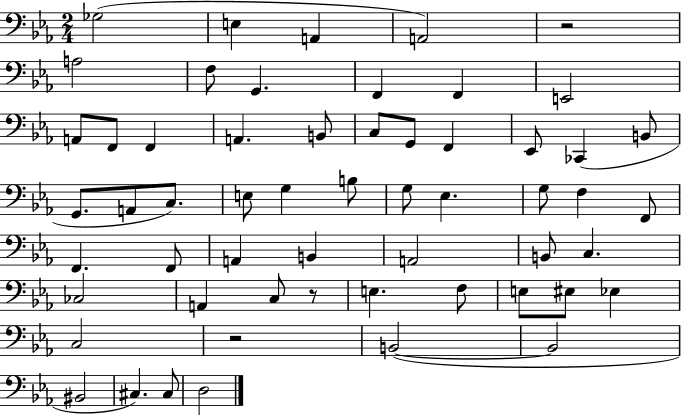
{
  \clef bass
  \numericTimeSignature
  \time 2/4
  \key ees \major
  ges2( | e4 a,4 | a,2) | r2 | \break a2 | f8 g,4. | f,4 f,4 | e,2 | \break a,8 f,8 f,4 | a,4. b,8 | c8 g,8 f,4 | ees,8 ces,4( b,8 | \break g,8. a,8 c8.) | e8 g4 b8 | g8 ees4. | g8 f4 f,8 | \break f,4. f,8 | a,4 b,4 | a,2 | b,8 c4. | \break ces2 | a,4 c8 r8 | e4. f8 | e8 eis8 ees4 | \break c2 | r2 | b,2~( | b,2 | \break bis,2 | cis4.) cis8 | d2 | \bar "|."
}